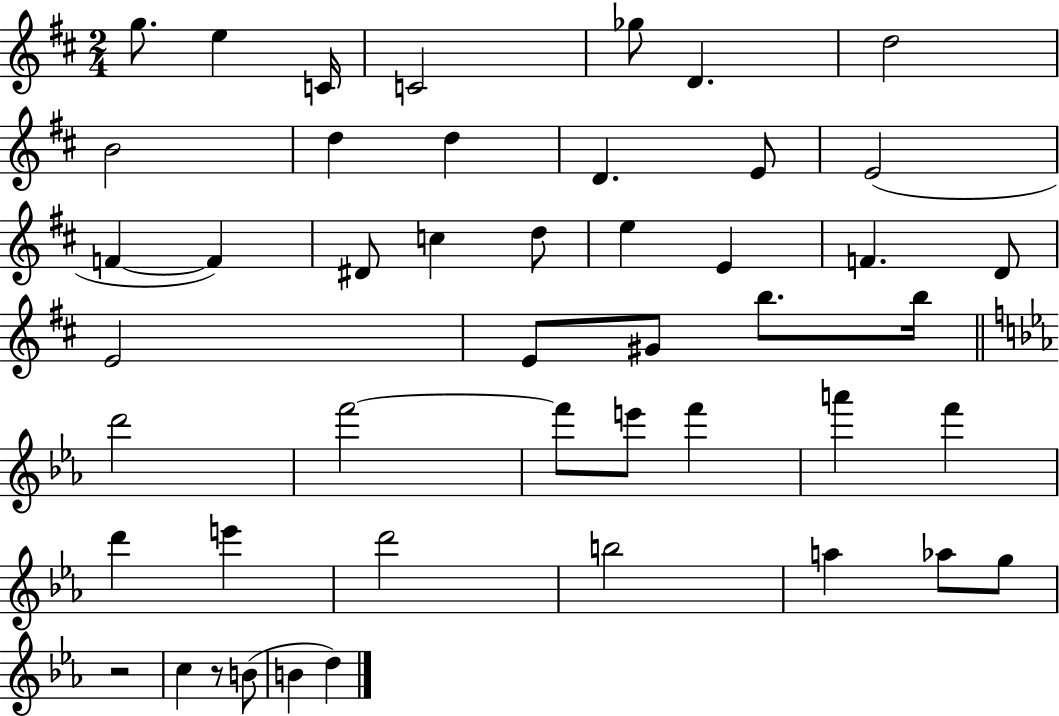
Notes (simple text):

G5/e. E5/q C4/s C4/h Gb5/e D4/q. D5/h B4/h D5/q D5/q D4/q. E4/e E4/h F4/q F4/q D#4/e C5/q D5/e E5/q E4/q F4/q. D4/e E4/h E4/e G#4/e B5/e. B5/s D6/h F6/h F6/e E6/e F6/q A6/q F6/q D6/q E6/q D6/h B5/h A5/q Ab5/e G5/e R/h C5/q R/e B4/e B4/q D5/q